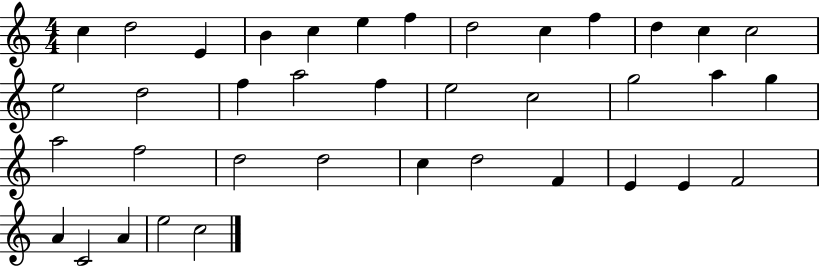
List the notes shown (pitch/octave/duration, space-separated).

C5/q D5/h E4/q B4/q C5/q E5/q F5/q D5/h C5/q F5/q D5/q C5/q C5/h E5/h D5/h F5/q A5/h F5/q E5/h C5/h G5/h A5/q G5/q A5/h F5/h D5/h D5/h C5/q D5/h F4/q E4/q E4/q F4/h A4/q C4/h A4/q E5/h C5/h